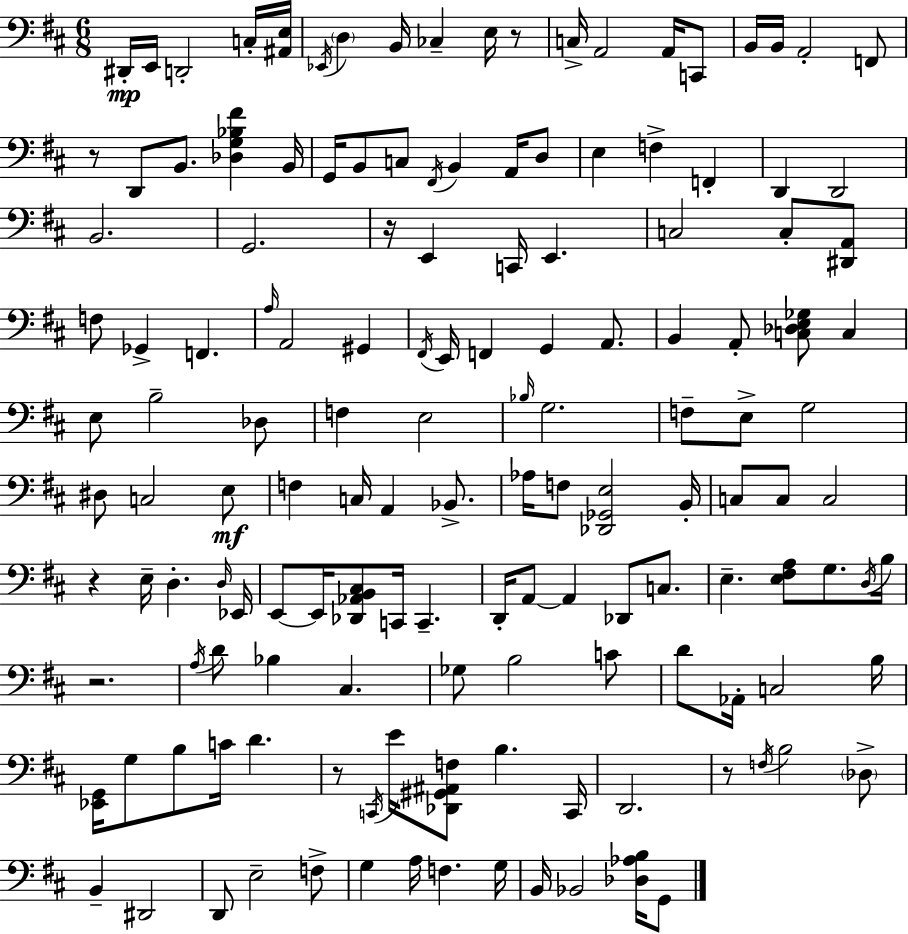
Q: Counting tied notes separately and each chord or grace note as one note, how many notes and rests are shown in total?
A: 145